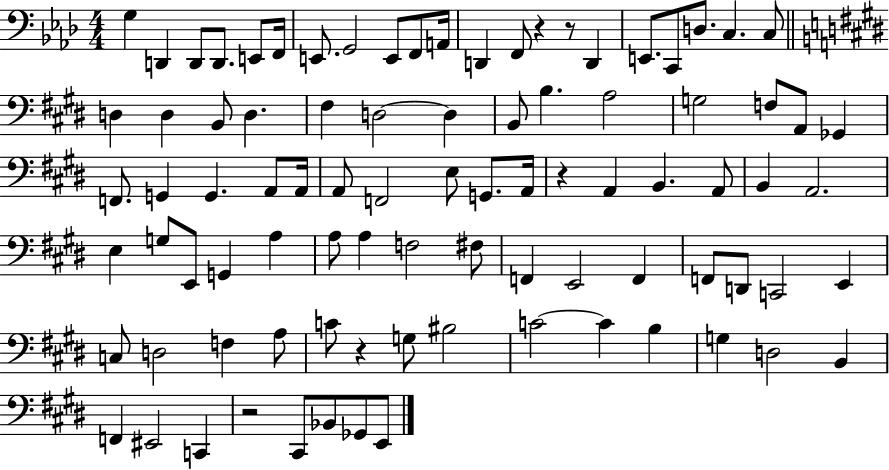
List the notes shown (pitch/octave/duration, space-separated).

G3/q D2/q D2/e D2/e. E2/e F2/s E2/e. G2/h E2/e F2/e A2/s D2/q F2/e R/q R/e D2/q E2/e. C2/e D3/e. C3/q. C3/e D3/q D3/q B2/e D3/q. F#3/q D3/h D3/q B2/e B3/q. A3/h G3/h F3/e A2/e Gb2/q F2/e. G2/q G2/q. A2/e A2/s A2/e F2/h E3/e G2/e. A2/s R/q A2/q B2/q. A2/e B2/q A2/h. E3/q G3/e E2/e G2/q A3/q A3/e A3/q F3/h F#3/e F2/q E2/h F2/q F2/e D2/e C2/h E2/q C3/e D3/h F3/q A3/e C4/e R/q G3/e B#3/h C4/h C4/q B3/q G3/q D3/h B2/q F2/q E#2/h C2/q R/h C#2/e Bb2/e Gb2/e E2/e